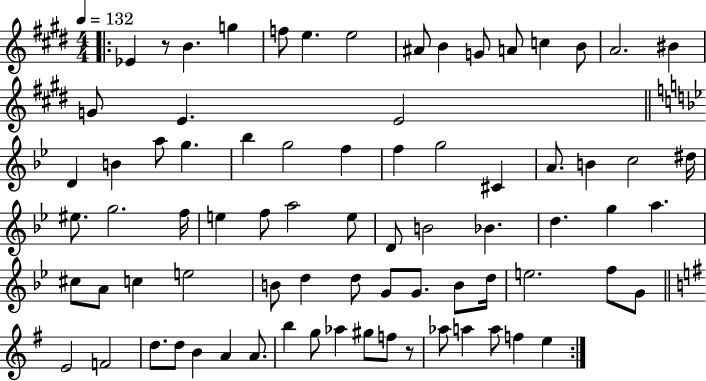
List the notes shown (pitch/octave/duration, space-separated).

Eb4/q R/e B4/q. G5/q F5/e E5/q. E5/h A#4/e B4/q G4/e A4/e C5/q B4/e A4/h. B#4/q G4/e E4/q. E4/h D4/q B4/q A5/e G5/q. Bb5/q G5/h F5/q F5/q G5/h C#4/q A4/e. B4/q C5/h D#5/s E#5/e. G5/h. F5/s E5/q F5/e A5/h E5/e D4/e B4/h Bb4/q. D5/q. G5/q A5/q. C#5/e A4/e C5/q E5/h B4/e D5/q D5/e G4/e G4/e. B4/e D5/s E5/h. F5/e G4/e E4/h F4/h D5/e. D5/e B4/q A4/q A4/e. B5/q G5/e Ab5/q G#5/e F5/e R/e Ab5/e A5/q A5/e F5/q E5/q